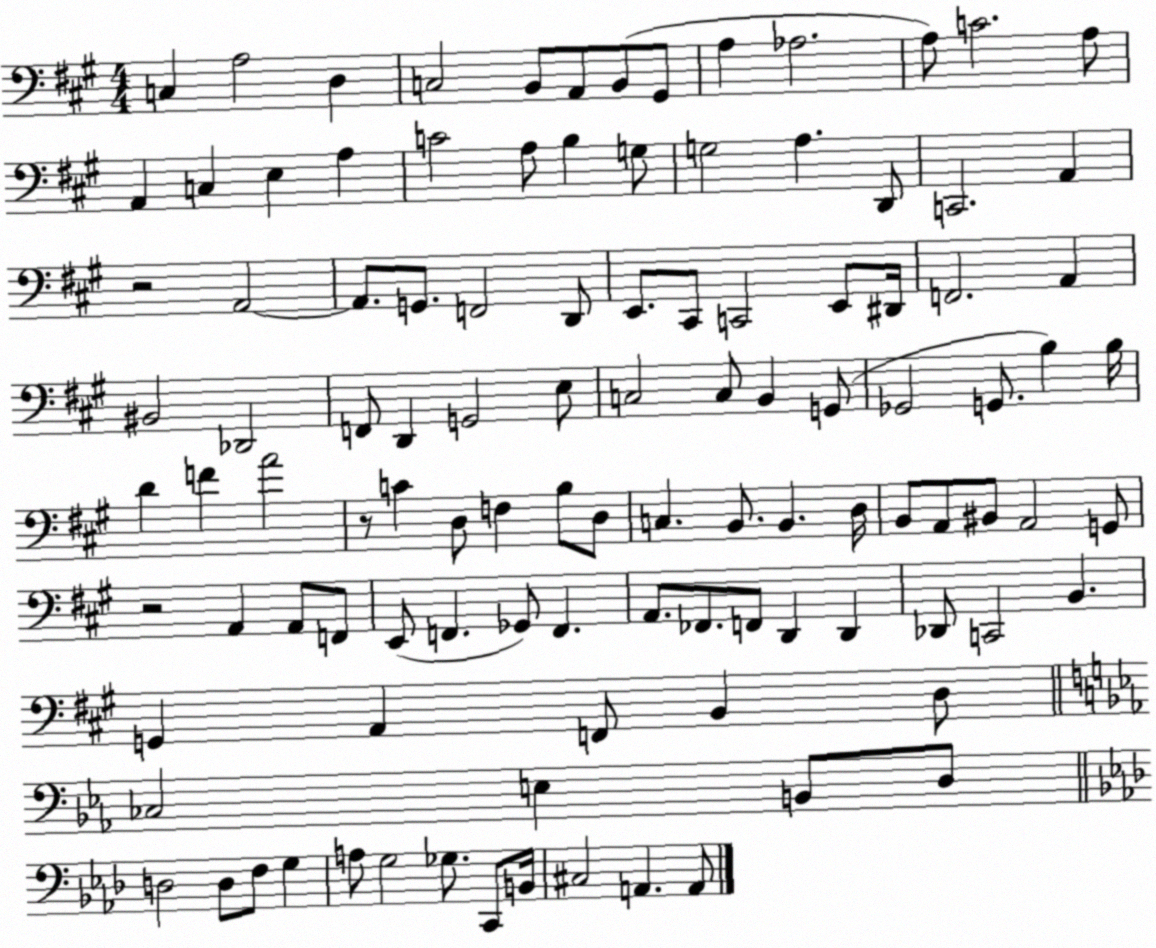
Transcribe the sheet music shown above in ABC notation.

X:1
T:
M:4/4
L:1/8
K:A clef=bass
=C,2 A,4 D,2 | =C,4 B,, A,, (B,, G,, | A,2 _A,6 | A,) =C6 A, |
A,,2 =C,2 E,2 A,2 | =C4 A, B,2 =G, | =G,4 A,3 D,, | =C,,6 A,,2 |
z4 A,,4- | A,,3/2 =G,,3/2 =F,,4 D,, | E,,3/2 C,, =C,,4 E,, ^D,,/2 | =F,,6 A,,2 |
^B,,4 _D,,4 | =F,, D,,2 =G,,4 E, | =C,4 =C, B,,2 (=G,, | _G,,4 =G,,3/2 B,2) B,/2 |
D2 =F2 A4 | z =C2 D, =F,2 B, D, | =C,3 B,,3/2 B,,3 D,/2 | B,, A,, ^B,, A,,4 =G,, |
z4 A,,2 A,, =F,, | (E,, =F,,3 _G,,) =F,,3 | A,,3/2 _F,,3/2 =F,, D,,2 D,,2 | _D,, =C,,4 B,,3 |
=G,,2 A,,2 =F,, B,,2 D, ||
K:Cm clef=bass
_C,4 =E,2 =B,, D, ||
K:Fm clef=bass
=D,4 =D, F, G,2 | =A, G,4 _G,3/2 C,, =B,,/2 | ^C,4 =A,,3 =A,, |]